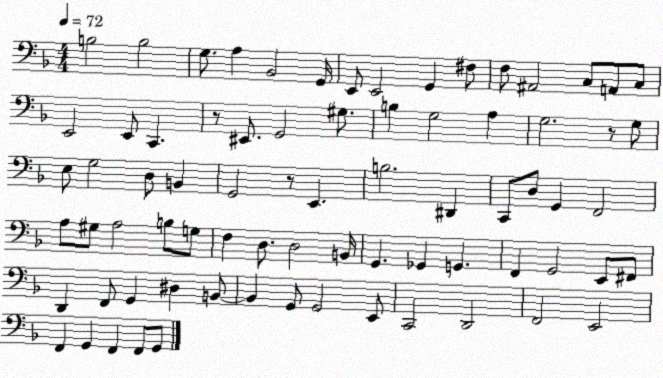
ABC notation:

X:1
T:
M:4/4
L:1/8
Q:1/4=72
K:F clef=bass
=B,4 =B,4 | G,3/2 A,2 B,,4 G,,/2 | E,, E,,4 G,,2 ^F, | F, ^A,,4 C, =A,, C, |
E,,4 E,, C,,3 | z ^E,,3/2 G,,4 ^G,3/2 | =B,2 G,4 A,2 | G,6 z G, |
E, G,4 D, =B,,2 | G,,4 z E,,3 | =B,6 ^D,,2 | C,, D, G,,2 F,,4 |
A, ^G, A,4 =B, =G, | F,2 D,3/2 D,4 =B,,/2 | G,,3 _G,,2 =G,,3 | F,,2 G,,4 E,, ^F,, |
D,,2 F,, G,,2 ^D,2 =B,,- | =B,,2 G,, G,,4 E,, | C,,4 D,,4 | F,,4 E,,4 |
F,,2 G,,2 F,,2 F,, G,, |]